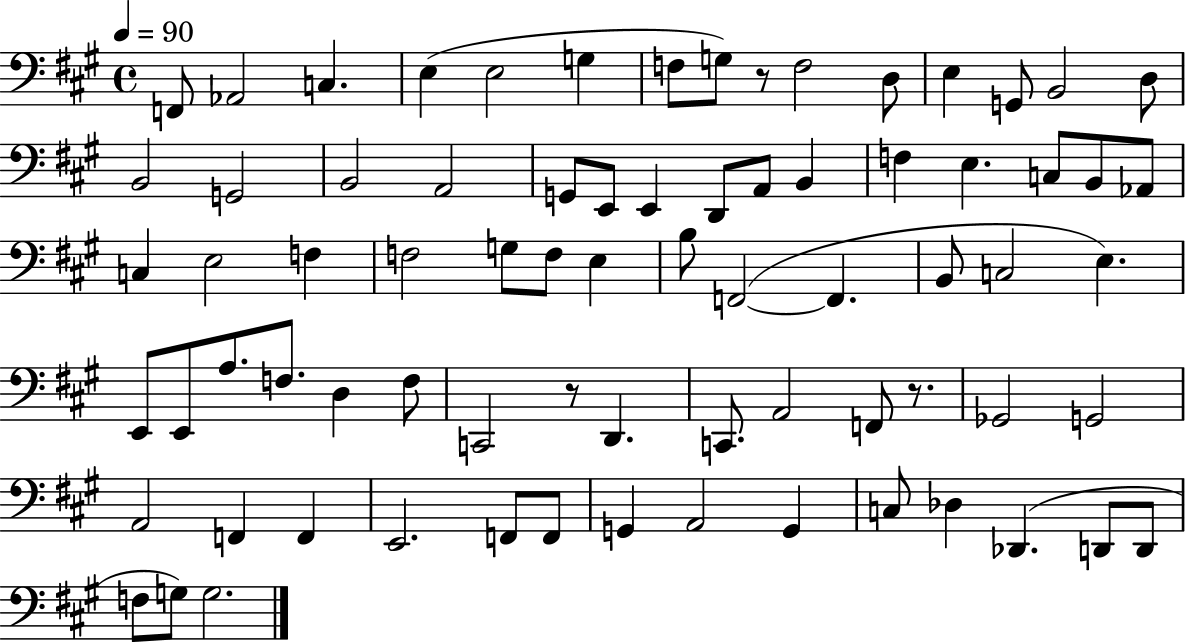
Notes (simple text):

F2/e Ab2/h C3/q. E3/q E3/h G3/q F3/e G3/e R/e F3/h D3/e E3/q G2/e B2/h D3/e B2/h G2/h B2/h A2/h G2/e E2/e E2/q D2/e A2/e B2/q F3/q E3/q. C3/e B2/e Ab2/e C3/q E3/h F3/q F3/h G3/e F3/e E3/q B3/e F2/h F2/q. B2/e C3/h E3/q. E2/e E2/e A3/e. F3/e. D3/q F3/e C2/h R/e D2/q. C2/e. A2/h F2/e R/e. Gb2/h G2/h A2/h F2/q F2/q E2/h. F2/e F2/e G2/q A2/h G2/q C3/e Db3/q Db2/q. D2/e D2/e F3/e G3/e G3/h.